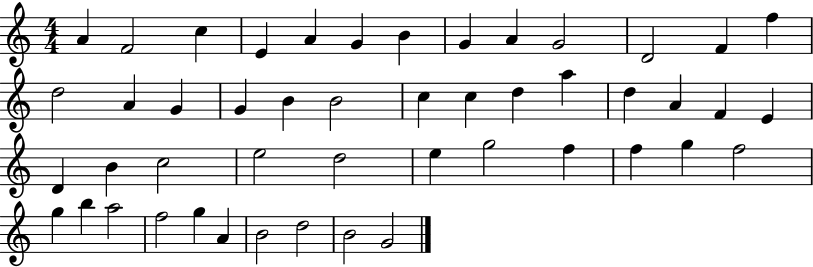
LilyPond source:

{
  \clef treble
  \numericTimeSignature
  \time 4/4
  \key c \major
  a'4 f'2 c''4 | e'4 a'4 g'4 b'4 | g'4 a'4 g'2 | d'2 f'4 f''4 | \break d''2 a'4 g'4 | g'4 b'4 b'2 | c''4 c''4 d''4 a''4 | d''4 a'4 f'4 e'4 | \break d'4 b'4 c''2 | e''2 d''2 | e''4 g''2 f''4 | f''4 g''4 f''2 | \break g''4 b''4 a''2 | f''2 g''4 a'4 | b'2 d''2 | b'2 g'2 | \break \bar "|."
}